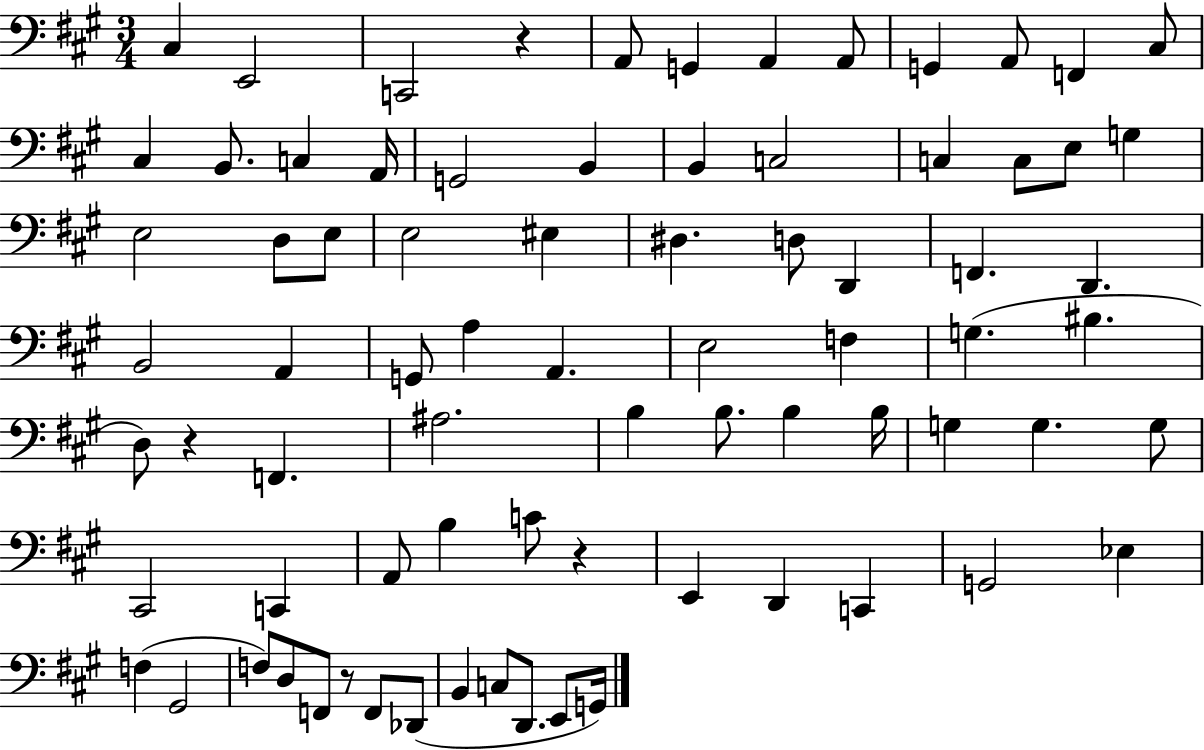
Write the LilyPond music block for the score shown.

{
  \clef bass
  \numericTimeSignature
  \time 3/4
  \key a \major
  cis4 e,2 | c,2 r4 | a,8 g,4 a,4 a,8 | g,4 a,8 f,4 cis8 | \break cis4 b,8. c4 a,16 | g,2 b,4 | b,4 c2 | c4 c8 e8 g4 | \break e2 d8 e8 | e2 eis4 | dis4. d8 d,4 | f,4. d,4. | \break b,2 a,4 | g,8 a4 a,4. | e2 f4 | g4.( bis4. | \break d8) r4 f,4. | ais2. | b4 b8. b4 b16 | g4 g4. g8 | \break cis,2 c,4 | a,8 b4 c'8 r4 | e,4 d,4 c,4 | g,2 ees4 | \break f4( gis,2 | f8) d8 f,8 r8 f,8 des,8( | b,4 c8 d,8. e,8 g,16) | \bar "|."
}